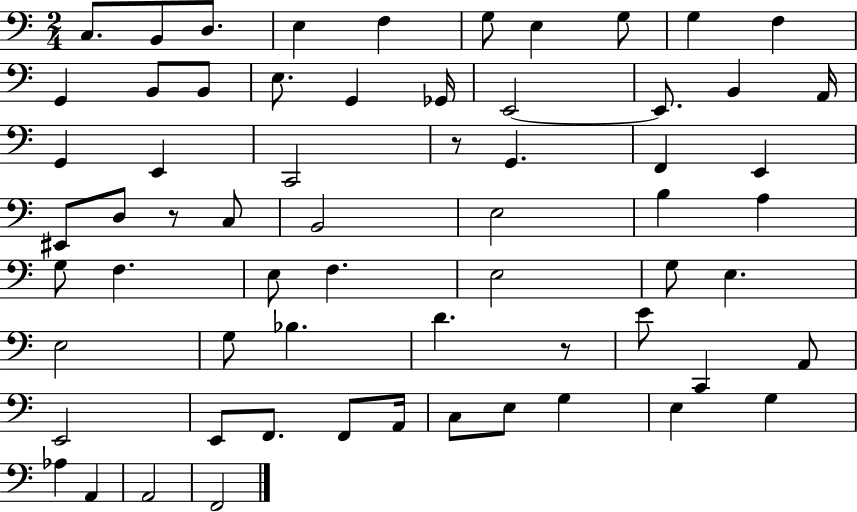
C3/e. B2/e D3/e. E3/q F3/q G3/e E3/q G3/e G3/q F3/q G2/q B2/e B2/e E3/e. G2/q Gb2/s E2/h E2/e. B2/q A2/s G2/q E2/q C2/h R/e G2/q. F2/q E2/q E#2/e D3/e R/e C3/e B2/h E3/h B3/q A3/q G3/e F3/q. E3/e F3/q. E3/h G3/e E3/q. E3/h G3/e Bb3/q. D4/q. R/e E4/e C2/q A2/e E2/h E2/e F2/e. F2/e A2/s C3/e E3/e G3/q E3/q G3/q Ab3/q A2/q A2/h F2/h